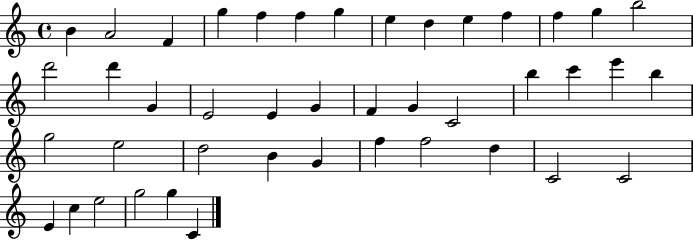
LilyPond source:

{
  \clef treble
  \time 4/4
  \defaultTimeSignature
  \key c \major
  b'4 a'2 f'4 | g''4 f''4 f''4 g''4 | e''4 d''4 e''4 f''4 | f''4 g''4 b''2 | \break d'''2 d'''4 g'4 | e'2 e'4 g'4 | f'4 g'4 c'2 | b''4 c'''4 e'''4 b''4 | \break g''2 e''2 | d''2 b'4 g'4 | f''4 f''2 d''4 | c'2 c'2 | \break e'4 c''4 e''2 | g''2 g''4 c'4 | \bar "|."
}